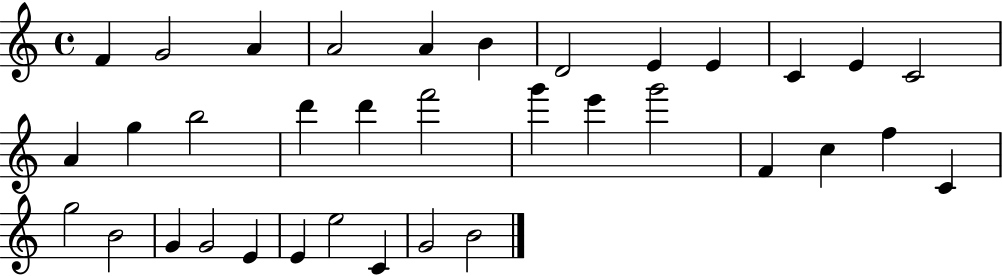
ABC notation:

X:1
T:
M:C
L:1/8
K:C
F2 G4 A2 | A4 A2 B2 | D4 E2 E2 | C2 E2 C4 |
A2 g2 b4 | d'2 d'2 f'4 | g'2 e'2 g'4 | F2 c2 f2 C2 |
g4 B4 | G2 G4 E2 | E2 e4 C2 | G4 B4 |]